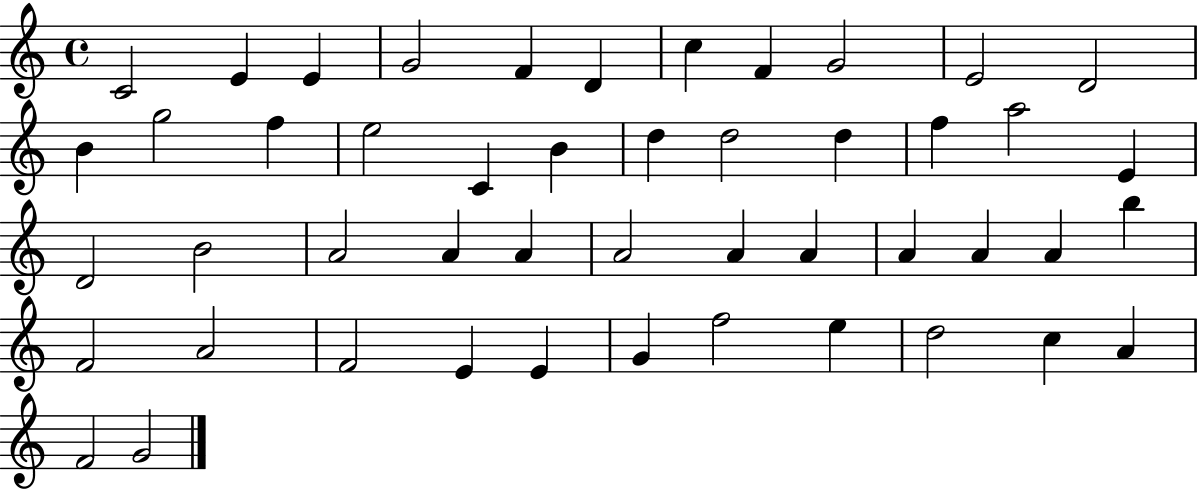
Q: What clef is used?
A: treble